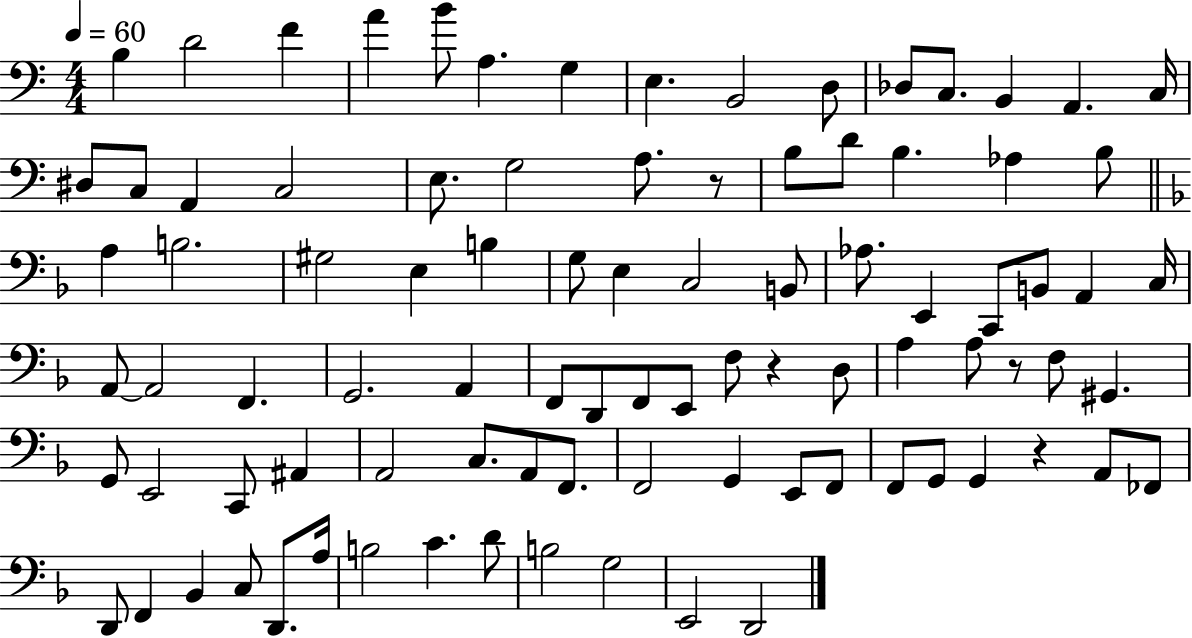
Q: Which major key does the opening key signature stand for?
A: C major